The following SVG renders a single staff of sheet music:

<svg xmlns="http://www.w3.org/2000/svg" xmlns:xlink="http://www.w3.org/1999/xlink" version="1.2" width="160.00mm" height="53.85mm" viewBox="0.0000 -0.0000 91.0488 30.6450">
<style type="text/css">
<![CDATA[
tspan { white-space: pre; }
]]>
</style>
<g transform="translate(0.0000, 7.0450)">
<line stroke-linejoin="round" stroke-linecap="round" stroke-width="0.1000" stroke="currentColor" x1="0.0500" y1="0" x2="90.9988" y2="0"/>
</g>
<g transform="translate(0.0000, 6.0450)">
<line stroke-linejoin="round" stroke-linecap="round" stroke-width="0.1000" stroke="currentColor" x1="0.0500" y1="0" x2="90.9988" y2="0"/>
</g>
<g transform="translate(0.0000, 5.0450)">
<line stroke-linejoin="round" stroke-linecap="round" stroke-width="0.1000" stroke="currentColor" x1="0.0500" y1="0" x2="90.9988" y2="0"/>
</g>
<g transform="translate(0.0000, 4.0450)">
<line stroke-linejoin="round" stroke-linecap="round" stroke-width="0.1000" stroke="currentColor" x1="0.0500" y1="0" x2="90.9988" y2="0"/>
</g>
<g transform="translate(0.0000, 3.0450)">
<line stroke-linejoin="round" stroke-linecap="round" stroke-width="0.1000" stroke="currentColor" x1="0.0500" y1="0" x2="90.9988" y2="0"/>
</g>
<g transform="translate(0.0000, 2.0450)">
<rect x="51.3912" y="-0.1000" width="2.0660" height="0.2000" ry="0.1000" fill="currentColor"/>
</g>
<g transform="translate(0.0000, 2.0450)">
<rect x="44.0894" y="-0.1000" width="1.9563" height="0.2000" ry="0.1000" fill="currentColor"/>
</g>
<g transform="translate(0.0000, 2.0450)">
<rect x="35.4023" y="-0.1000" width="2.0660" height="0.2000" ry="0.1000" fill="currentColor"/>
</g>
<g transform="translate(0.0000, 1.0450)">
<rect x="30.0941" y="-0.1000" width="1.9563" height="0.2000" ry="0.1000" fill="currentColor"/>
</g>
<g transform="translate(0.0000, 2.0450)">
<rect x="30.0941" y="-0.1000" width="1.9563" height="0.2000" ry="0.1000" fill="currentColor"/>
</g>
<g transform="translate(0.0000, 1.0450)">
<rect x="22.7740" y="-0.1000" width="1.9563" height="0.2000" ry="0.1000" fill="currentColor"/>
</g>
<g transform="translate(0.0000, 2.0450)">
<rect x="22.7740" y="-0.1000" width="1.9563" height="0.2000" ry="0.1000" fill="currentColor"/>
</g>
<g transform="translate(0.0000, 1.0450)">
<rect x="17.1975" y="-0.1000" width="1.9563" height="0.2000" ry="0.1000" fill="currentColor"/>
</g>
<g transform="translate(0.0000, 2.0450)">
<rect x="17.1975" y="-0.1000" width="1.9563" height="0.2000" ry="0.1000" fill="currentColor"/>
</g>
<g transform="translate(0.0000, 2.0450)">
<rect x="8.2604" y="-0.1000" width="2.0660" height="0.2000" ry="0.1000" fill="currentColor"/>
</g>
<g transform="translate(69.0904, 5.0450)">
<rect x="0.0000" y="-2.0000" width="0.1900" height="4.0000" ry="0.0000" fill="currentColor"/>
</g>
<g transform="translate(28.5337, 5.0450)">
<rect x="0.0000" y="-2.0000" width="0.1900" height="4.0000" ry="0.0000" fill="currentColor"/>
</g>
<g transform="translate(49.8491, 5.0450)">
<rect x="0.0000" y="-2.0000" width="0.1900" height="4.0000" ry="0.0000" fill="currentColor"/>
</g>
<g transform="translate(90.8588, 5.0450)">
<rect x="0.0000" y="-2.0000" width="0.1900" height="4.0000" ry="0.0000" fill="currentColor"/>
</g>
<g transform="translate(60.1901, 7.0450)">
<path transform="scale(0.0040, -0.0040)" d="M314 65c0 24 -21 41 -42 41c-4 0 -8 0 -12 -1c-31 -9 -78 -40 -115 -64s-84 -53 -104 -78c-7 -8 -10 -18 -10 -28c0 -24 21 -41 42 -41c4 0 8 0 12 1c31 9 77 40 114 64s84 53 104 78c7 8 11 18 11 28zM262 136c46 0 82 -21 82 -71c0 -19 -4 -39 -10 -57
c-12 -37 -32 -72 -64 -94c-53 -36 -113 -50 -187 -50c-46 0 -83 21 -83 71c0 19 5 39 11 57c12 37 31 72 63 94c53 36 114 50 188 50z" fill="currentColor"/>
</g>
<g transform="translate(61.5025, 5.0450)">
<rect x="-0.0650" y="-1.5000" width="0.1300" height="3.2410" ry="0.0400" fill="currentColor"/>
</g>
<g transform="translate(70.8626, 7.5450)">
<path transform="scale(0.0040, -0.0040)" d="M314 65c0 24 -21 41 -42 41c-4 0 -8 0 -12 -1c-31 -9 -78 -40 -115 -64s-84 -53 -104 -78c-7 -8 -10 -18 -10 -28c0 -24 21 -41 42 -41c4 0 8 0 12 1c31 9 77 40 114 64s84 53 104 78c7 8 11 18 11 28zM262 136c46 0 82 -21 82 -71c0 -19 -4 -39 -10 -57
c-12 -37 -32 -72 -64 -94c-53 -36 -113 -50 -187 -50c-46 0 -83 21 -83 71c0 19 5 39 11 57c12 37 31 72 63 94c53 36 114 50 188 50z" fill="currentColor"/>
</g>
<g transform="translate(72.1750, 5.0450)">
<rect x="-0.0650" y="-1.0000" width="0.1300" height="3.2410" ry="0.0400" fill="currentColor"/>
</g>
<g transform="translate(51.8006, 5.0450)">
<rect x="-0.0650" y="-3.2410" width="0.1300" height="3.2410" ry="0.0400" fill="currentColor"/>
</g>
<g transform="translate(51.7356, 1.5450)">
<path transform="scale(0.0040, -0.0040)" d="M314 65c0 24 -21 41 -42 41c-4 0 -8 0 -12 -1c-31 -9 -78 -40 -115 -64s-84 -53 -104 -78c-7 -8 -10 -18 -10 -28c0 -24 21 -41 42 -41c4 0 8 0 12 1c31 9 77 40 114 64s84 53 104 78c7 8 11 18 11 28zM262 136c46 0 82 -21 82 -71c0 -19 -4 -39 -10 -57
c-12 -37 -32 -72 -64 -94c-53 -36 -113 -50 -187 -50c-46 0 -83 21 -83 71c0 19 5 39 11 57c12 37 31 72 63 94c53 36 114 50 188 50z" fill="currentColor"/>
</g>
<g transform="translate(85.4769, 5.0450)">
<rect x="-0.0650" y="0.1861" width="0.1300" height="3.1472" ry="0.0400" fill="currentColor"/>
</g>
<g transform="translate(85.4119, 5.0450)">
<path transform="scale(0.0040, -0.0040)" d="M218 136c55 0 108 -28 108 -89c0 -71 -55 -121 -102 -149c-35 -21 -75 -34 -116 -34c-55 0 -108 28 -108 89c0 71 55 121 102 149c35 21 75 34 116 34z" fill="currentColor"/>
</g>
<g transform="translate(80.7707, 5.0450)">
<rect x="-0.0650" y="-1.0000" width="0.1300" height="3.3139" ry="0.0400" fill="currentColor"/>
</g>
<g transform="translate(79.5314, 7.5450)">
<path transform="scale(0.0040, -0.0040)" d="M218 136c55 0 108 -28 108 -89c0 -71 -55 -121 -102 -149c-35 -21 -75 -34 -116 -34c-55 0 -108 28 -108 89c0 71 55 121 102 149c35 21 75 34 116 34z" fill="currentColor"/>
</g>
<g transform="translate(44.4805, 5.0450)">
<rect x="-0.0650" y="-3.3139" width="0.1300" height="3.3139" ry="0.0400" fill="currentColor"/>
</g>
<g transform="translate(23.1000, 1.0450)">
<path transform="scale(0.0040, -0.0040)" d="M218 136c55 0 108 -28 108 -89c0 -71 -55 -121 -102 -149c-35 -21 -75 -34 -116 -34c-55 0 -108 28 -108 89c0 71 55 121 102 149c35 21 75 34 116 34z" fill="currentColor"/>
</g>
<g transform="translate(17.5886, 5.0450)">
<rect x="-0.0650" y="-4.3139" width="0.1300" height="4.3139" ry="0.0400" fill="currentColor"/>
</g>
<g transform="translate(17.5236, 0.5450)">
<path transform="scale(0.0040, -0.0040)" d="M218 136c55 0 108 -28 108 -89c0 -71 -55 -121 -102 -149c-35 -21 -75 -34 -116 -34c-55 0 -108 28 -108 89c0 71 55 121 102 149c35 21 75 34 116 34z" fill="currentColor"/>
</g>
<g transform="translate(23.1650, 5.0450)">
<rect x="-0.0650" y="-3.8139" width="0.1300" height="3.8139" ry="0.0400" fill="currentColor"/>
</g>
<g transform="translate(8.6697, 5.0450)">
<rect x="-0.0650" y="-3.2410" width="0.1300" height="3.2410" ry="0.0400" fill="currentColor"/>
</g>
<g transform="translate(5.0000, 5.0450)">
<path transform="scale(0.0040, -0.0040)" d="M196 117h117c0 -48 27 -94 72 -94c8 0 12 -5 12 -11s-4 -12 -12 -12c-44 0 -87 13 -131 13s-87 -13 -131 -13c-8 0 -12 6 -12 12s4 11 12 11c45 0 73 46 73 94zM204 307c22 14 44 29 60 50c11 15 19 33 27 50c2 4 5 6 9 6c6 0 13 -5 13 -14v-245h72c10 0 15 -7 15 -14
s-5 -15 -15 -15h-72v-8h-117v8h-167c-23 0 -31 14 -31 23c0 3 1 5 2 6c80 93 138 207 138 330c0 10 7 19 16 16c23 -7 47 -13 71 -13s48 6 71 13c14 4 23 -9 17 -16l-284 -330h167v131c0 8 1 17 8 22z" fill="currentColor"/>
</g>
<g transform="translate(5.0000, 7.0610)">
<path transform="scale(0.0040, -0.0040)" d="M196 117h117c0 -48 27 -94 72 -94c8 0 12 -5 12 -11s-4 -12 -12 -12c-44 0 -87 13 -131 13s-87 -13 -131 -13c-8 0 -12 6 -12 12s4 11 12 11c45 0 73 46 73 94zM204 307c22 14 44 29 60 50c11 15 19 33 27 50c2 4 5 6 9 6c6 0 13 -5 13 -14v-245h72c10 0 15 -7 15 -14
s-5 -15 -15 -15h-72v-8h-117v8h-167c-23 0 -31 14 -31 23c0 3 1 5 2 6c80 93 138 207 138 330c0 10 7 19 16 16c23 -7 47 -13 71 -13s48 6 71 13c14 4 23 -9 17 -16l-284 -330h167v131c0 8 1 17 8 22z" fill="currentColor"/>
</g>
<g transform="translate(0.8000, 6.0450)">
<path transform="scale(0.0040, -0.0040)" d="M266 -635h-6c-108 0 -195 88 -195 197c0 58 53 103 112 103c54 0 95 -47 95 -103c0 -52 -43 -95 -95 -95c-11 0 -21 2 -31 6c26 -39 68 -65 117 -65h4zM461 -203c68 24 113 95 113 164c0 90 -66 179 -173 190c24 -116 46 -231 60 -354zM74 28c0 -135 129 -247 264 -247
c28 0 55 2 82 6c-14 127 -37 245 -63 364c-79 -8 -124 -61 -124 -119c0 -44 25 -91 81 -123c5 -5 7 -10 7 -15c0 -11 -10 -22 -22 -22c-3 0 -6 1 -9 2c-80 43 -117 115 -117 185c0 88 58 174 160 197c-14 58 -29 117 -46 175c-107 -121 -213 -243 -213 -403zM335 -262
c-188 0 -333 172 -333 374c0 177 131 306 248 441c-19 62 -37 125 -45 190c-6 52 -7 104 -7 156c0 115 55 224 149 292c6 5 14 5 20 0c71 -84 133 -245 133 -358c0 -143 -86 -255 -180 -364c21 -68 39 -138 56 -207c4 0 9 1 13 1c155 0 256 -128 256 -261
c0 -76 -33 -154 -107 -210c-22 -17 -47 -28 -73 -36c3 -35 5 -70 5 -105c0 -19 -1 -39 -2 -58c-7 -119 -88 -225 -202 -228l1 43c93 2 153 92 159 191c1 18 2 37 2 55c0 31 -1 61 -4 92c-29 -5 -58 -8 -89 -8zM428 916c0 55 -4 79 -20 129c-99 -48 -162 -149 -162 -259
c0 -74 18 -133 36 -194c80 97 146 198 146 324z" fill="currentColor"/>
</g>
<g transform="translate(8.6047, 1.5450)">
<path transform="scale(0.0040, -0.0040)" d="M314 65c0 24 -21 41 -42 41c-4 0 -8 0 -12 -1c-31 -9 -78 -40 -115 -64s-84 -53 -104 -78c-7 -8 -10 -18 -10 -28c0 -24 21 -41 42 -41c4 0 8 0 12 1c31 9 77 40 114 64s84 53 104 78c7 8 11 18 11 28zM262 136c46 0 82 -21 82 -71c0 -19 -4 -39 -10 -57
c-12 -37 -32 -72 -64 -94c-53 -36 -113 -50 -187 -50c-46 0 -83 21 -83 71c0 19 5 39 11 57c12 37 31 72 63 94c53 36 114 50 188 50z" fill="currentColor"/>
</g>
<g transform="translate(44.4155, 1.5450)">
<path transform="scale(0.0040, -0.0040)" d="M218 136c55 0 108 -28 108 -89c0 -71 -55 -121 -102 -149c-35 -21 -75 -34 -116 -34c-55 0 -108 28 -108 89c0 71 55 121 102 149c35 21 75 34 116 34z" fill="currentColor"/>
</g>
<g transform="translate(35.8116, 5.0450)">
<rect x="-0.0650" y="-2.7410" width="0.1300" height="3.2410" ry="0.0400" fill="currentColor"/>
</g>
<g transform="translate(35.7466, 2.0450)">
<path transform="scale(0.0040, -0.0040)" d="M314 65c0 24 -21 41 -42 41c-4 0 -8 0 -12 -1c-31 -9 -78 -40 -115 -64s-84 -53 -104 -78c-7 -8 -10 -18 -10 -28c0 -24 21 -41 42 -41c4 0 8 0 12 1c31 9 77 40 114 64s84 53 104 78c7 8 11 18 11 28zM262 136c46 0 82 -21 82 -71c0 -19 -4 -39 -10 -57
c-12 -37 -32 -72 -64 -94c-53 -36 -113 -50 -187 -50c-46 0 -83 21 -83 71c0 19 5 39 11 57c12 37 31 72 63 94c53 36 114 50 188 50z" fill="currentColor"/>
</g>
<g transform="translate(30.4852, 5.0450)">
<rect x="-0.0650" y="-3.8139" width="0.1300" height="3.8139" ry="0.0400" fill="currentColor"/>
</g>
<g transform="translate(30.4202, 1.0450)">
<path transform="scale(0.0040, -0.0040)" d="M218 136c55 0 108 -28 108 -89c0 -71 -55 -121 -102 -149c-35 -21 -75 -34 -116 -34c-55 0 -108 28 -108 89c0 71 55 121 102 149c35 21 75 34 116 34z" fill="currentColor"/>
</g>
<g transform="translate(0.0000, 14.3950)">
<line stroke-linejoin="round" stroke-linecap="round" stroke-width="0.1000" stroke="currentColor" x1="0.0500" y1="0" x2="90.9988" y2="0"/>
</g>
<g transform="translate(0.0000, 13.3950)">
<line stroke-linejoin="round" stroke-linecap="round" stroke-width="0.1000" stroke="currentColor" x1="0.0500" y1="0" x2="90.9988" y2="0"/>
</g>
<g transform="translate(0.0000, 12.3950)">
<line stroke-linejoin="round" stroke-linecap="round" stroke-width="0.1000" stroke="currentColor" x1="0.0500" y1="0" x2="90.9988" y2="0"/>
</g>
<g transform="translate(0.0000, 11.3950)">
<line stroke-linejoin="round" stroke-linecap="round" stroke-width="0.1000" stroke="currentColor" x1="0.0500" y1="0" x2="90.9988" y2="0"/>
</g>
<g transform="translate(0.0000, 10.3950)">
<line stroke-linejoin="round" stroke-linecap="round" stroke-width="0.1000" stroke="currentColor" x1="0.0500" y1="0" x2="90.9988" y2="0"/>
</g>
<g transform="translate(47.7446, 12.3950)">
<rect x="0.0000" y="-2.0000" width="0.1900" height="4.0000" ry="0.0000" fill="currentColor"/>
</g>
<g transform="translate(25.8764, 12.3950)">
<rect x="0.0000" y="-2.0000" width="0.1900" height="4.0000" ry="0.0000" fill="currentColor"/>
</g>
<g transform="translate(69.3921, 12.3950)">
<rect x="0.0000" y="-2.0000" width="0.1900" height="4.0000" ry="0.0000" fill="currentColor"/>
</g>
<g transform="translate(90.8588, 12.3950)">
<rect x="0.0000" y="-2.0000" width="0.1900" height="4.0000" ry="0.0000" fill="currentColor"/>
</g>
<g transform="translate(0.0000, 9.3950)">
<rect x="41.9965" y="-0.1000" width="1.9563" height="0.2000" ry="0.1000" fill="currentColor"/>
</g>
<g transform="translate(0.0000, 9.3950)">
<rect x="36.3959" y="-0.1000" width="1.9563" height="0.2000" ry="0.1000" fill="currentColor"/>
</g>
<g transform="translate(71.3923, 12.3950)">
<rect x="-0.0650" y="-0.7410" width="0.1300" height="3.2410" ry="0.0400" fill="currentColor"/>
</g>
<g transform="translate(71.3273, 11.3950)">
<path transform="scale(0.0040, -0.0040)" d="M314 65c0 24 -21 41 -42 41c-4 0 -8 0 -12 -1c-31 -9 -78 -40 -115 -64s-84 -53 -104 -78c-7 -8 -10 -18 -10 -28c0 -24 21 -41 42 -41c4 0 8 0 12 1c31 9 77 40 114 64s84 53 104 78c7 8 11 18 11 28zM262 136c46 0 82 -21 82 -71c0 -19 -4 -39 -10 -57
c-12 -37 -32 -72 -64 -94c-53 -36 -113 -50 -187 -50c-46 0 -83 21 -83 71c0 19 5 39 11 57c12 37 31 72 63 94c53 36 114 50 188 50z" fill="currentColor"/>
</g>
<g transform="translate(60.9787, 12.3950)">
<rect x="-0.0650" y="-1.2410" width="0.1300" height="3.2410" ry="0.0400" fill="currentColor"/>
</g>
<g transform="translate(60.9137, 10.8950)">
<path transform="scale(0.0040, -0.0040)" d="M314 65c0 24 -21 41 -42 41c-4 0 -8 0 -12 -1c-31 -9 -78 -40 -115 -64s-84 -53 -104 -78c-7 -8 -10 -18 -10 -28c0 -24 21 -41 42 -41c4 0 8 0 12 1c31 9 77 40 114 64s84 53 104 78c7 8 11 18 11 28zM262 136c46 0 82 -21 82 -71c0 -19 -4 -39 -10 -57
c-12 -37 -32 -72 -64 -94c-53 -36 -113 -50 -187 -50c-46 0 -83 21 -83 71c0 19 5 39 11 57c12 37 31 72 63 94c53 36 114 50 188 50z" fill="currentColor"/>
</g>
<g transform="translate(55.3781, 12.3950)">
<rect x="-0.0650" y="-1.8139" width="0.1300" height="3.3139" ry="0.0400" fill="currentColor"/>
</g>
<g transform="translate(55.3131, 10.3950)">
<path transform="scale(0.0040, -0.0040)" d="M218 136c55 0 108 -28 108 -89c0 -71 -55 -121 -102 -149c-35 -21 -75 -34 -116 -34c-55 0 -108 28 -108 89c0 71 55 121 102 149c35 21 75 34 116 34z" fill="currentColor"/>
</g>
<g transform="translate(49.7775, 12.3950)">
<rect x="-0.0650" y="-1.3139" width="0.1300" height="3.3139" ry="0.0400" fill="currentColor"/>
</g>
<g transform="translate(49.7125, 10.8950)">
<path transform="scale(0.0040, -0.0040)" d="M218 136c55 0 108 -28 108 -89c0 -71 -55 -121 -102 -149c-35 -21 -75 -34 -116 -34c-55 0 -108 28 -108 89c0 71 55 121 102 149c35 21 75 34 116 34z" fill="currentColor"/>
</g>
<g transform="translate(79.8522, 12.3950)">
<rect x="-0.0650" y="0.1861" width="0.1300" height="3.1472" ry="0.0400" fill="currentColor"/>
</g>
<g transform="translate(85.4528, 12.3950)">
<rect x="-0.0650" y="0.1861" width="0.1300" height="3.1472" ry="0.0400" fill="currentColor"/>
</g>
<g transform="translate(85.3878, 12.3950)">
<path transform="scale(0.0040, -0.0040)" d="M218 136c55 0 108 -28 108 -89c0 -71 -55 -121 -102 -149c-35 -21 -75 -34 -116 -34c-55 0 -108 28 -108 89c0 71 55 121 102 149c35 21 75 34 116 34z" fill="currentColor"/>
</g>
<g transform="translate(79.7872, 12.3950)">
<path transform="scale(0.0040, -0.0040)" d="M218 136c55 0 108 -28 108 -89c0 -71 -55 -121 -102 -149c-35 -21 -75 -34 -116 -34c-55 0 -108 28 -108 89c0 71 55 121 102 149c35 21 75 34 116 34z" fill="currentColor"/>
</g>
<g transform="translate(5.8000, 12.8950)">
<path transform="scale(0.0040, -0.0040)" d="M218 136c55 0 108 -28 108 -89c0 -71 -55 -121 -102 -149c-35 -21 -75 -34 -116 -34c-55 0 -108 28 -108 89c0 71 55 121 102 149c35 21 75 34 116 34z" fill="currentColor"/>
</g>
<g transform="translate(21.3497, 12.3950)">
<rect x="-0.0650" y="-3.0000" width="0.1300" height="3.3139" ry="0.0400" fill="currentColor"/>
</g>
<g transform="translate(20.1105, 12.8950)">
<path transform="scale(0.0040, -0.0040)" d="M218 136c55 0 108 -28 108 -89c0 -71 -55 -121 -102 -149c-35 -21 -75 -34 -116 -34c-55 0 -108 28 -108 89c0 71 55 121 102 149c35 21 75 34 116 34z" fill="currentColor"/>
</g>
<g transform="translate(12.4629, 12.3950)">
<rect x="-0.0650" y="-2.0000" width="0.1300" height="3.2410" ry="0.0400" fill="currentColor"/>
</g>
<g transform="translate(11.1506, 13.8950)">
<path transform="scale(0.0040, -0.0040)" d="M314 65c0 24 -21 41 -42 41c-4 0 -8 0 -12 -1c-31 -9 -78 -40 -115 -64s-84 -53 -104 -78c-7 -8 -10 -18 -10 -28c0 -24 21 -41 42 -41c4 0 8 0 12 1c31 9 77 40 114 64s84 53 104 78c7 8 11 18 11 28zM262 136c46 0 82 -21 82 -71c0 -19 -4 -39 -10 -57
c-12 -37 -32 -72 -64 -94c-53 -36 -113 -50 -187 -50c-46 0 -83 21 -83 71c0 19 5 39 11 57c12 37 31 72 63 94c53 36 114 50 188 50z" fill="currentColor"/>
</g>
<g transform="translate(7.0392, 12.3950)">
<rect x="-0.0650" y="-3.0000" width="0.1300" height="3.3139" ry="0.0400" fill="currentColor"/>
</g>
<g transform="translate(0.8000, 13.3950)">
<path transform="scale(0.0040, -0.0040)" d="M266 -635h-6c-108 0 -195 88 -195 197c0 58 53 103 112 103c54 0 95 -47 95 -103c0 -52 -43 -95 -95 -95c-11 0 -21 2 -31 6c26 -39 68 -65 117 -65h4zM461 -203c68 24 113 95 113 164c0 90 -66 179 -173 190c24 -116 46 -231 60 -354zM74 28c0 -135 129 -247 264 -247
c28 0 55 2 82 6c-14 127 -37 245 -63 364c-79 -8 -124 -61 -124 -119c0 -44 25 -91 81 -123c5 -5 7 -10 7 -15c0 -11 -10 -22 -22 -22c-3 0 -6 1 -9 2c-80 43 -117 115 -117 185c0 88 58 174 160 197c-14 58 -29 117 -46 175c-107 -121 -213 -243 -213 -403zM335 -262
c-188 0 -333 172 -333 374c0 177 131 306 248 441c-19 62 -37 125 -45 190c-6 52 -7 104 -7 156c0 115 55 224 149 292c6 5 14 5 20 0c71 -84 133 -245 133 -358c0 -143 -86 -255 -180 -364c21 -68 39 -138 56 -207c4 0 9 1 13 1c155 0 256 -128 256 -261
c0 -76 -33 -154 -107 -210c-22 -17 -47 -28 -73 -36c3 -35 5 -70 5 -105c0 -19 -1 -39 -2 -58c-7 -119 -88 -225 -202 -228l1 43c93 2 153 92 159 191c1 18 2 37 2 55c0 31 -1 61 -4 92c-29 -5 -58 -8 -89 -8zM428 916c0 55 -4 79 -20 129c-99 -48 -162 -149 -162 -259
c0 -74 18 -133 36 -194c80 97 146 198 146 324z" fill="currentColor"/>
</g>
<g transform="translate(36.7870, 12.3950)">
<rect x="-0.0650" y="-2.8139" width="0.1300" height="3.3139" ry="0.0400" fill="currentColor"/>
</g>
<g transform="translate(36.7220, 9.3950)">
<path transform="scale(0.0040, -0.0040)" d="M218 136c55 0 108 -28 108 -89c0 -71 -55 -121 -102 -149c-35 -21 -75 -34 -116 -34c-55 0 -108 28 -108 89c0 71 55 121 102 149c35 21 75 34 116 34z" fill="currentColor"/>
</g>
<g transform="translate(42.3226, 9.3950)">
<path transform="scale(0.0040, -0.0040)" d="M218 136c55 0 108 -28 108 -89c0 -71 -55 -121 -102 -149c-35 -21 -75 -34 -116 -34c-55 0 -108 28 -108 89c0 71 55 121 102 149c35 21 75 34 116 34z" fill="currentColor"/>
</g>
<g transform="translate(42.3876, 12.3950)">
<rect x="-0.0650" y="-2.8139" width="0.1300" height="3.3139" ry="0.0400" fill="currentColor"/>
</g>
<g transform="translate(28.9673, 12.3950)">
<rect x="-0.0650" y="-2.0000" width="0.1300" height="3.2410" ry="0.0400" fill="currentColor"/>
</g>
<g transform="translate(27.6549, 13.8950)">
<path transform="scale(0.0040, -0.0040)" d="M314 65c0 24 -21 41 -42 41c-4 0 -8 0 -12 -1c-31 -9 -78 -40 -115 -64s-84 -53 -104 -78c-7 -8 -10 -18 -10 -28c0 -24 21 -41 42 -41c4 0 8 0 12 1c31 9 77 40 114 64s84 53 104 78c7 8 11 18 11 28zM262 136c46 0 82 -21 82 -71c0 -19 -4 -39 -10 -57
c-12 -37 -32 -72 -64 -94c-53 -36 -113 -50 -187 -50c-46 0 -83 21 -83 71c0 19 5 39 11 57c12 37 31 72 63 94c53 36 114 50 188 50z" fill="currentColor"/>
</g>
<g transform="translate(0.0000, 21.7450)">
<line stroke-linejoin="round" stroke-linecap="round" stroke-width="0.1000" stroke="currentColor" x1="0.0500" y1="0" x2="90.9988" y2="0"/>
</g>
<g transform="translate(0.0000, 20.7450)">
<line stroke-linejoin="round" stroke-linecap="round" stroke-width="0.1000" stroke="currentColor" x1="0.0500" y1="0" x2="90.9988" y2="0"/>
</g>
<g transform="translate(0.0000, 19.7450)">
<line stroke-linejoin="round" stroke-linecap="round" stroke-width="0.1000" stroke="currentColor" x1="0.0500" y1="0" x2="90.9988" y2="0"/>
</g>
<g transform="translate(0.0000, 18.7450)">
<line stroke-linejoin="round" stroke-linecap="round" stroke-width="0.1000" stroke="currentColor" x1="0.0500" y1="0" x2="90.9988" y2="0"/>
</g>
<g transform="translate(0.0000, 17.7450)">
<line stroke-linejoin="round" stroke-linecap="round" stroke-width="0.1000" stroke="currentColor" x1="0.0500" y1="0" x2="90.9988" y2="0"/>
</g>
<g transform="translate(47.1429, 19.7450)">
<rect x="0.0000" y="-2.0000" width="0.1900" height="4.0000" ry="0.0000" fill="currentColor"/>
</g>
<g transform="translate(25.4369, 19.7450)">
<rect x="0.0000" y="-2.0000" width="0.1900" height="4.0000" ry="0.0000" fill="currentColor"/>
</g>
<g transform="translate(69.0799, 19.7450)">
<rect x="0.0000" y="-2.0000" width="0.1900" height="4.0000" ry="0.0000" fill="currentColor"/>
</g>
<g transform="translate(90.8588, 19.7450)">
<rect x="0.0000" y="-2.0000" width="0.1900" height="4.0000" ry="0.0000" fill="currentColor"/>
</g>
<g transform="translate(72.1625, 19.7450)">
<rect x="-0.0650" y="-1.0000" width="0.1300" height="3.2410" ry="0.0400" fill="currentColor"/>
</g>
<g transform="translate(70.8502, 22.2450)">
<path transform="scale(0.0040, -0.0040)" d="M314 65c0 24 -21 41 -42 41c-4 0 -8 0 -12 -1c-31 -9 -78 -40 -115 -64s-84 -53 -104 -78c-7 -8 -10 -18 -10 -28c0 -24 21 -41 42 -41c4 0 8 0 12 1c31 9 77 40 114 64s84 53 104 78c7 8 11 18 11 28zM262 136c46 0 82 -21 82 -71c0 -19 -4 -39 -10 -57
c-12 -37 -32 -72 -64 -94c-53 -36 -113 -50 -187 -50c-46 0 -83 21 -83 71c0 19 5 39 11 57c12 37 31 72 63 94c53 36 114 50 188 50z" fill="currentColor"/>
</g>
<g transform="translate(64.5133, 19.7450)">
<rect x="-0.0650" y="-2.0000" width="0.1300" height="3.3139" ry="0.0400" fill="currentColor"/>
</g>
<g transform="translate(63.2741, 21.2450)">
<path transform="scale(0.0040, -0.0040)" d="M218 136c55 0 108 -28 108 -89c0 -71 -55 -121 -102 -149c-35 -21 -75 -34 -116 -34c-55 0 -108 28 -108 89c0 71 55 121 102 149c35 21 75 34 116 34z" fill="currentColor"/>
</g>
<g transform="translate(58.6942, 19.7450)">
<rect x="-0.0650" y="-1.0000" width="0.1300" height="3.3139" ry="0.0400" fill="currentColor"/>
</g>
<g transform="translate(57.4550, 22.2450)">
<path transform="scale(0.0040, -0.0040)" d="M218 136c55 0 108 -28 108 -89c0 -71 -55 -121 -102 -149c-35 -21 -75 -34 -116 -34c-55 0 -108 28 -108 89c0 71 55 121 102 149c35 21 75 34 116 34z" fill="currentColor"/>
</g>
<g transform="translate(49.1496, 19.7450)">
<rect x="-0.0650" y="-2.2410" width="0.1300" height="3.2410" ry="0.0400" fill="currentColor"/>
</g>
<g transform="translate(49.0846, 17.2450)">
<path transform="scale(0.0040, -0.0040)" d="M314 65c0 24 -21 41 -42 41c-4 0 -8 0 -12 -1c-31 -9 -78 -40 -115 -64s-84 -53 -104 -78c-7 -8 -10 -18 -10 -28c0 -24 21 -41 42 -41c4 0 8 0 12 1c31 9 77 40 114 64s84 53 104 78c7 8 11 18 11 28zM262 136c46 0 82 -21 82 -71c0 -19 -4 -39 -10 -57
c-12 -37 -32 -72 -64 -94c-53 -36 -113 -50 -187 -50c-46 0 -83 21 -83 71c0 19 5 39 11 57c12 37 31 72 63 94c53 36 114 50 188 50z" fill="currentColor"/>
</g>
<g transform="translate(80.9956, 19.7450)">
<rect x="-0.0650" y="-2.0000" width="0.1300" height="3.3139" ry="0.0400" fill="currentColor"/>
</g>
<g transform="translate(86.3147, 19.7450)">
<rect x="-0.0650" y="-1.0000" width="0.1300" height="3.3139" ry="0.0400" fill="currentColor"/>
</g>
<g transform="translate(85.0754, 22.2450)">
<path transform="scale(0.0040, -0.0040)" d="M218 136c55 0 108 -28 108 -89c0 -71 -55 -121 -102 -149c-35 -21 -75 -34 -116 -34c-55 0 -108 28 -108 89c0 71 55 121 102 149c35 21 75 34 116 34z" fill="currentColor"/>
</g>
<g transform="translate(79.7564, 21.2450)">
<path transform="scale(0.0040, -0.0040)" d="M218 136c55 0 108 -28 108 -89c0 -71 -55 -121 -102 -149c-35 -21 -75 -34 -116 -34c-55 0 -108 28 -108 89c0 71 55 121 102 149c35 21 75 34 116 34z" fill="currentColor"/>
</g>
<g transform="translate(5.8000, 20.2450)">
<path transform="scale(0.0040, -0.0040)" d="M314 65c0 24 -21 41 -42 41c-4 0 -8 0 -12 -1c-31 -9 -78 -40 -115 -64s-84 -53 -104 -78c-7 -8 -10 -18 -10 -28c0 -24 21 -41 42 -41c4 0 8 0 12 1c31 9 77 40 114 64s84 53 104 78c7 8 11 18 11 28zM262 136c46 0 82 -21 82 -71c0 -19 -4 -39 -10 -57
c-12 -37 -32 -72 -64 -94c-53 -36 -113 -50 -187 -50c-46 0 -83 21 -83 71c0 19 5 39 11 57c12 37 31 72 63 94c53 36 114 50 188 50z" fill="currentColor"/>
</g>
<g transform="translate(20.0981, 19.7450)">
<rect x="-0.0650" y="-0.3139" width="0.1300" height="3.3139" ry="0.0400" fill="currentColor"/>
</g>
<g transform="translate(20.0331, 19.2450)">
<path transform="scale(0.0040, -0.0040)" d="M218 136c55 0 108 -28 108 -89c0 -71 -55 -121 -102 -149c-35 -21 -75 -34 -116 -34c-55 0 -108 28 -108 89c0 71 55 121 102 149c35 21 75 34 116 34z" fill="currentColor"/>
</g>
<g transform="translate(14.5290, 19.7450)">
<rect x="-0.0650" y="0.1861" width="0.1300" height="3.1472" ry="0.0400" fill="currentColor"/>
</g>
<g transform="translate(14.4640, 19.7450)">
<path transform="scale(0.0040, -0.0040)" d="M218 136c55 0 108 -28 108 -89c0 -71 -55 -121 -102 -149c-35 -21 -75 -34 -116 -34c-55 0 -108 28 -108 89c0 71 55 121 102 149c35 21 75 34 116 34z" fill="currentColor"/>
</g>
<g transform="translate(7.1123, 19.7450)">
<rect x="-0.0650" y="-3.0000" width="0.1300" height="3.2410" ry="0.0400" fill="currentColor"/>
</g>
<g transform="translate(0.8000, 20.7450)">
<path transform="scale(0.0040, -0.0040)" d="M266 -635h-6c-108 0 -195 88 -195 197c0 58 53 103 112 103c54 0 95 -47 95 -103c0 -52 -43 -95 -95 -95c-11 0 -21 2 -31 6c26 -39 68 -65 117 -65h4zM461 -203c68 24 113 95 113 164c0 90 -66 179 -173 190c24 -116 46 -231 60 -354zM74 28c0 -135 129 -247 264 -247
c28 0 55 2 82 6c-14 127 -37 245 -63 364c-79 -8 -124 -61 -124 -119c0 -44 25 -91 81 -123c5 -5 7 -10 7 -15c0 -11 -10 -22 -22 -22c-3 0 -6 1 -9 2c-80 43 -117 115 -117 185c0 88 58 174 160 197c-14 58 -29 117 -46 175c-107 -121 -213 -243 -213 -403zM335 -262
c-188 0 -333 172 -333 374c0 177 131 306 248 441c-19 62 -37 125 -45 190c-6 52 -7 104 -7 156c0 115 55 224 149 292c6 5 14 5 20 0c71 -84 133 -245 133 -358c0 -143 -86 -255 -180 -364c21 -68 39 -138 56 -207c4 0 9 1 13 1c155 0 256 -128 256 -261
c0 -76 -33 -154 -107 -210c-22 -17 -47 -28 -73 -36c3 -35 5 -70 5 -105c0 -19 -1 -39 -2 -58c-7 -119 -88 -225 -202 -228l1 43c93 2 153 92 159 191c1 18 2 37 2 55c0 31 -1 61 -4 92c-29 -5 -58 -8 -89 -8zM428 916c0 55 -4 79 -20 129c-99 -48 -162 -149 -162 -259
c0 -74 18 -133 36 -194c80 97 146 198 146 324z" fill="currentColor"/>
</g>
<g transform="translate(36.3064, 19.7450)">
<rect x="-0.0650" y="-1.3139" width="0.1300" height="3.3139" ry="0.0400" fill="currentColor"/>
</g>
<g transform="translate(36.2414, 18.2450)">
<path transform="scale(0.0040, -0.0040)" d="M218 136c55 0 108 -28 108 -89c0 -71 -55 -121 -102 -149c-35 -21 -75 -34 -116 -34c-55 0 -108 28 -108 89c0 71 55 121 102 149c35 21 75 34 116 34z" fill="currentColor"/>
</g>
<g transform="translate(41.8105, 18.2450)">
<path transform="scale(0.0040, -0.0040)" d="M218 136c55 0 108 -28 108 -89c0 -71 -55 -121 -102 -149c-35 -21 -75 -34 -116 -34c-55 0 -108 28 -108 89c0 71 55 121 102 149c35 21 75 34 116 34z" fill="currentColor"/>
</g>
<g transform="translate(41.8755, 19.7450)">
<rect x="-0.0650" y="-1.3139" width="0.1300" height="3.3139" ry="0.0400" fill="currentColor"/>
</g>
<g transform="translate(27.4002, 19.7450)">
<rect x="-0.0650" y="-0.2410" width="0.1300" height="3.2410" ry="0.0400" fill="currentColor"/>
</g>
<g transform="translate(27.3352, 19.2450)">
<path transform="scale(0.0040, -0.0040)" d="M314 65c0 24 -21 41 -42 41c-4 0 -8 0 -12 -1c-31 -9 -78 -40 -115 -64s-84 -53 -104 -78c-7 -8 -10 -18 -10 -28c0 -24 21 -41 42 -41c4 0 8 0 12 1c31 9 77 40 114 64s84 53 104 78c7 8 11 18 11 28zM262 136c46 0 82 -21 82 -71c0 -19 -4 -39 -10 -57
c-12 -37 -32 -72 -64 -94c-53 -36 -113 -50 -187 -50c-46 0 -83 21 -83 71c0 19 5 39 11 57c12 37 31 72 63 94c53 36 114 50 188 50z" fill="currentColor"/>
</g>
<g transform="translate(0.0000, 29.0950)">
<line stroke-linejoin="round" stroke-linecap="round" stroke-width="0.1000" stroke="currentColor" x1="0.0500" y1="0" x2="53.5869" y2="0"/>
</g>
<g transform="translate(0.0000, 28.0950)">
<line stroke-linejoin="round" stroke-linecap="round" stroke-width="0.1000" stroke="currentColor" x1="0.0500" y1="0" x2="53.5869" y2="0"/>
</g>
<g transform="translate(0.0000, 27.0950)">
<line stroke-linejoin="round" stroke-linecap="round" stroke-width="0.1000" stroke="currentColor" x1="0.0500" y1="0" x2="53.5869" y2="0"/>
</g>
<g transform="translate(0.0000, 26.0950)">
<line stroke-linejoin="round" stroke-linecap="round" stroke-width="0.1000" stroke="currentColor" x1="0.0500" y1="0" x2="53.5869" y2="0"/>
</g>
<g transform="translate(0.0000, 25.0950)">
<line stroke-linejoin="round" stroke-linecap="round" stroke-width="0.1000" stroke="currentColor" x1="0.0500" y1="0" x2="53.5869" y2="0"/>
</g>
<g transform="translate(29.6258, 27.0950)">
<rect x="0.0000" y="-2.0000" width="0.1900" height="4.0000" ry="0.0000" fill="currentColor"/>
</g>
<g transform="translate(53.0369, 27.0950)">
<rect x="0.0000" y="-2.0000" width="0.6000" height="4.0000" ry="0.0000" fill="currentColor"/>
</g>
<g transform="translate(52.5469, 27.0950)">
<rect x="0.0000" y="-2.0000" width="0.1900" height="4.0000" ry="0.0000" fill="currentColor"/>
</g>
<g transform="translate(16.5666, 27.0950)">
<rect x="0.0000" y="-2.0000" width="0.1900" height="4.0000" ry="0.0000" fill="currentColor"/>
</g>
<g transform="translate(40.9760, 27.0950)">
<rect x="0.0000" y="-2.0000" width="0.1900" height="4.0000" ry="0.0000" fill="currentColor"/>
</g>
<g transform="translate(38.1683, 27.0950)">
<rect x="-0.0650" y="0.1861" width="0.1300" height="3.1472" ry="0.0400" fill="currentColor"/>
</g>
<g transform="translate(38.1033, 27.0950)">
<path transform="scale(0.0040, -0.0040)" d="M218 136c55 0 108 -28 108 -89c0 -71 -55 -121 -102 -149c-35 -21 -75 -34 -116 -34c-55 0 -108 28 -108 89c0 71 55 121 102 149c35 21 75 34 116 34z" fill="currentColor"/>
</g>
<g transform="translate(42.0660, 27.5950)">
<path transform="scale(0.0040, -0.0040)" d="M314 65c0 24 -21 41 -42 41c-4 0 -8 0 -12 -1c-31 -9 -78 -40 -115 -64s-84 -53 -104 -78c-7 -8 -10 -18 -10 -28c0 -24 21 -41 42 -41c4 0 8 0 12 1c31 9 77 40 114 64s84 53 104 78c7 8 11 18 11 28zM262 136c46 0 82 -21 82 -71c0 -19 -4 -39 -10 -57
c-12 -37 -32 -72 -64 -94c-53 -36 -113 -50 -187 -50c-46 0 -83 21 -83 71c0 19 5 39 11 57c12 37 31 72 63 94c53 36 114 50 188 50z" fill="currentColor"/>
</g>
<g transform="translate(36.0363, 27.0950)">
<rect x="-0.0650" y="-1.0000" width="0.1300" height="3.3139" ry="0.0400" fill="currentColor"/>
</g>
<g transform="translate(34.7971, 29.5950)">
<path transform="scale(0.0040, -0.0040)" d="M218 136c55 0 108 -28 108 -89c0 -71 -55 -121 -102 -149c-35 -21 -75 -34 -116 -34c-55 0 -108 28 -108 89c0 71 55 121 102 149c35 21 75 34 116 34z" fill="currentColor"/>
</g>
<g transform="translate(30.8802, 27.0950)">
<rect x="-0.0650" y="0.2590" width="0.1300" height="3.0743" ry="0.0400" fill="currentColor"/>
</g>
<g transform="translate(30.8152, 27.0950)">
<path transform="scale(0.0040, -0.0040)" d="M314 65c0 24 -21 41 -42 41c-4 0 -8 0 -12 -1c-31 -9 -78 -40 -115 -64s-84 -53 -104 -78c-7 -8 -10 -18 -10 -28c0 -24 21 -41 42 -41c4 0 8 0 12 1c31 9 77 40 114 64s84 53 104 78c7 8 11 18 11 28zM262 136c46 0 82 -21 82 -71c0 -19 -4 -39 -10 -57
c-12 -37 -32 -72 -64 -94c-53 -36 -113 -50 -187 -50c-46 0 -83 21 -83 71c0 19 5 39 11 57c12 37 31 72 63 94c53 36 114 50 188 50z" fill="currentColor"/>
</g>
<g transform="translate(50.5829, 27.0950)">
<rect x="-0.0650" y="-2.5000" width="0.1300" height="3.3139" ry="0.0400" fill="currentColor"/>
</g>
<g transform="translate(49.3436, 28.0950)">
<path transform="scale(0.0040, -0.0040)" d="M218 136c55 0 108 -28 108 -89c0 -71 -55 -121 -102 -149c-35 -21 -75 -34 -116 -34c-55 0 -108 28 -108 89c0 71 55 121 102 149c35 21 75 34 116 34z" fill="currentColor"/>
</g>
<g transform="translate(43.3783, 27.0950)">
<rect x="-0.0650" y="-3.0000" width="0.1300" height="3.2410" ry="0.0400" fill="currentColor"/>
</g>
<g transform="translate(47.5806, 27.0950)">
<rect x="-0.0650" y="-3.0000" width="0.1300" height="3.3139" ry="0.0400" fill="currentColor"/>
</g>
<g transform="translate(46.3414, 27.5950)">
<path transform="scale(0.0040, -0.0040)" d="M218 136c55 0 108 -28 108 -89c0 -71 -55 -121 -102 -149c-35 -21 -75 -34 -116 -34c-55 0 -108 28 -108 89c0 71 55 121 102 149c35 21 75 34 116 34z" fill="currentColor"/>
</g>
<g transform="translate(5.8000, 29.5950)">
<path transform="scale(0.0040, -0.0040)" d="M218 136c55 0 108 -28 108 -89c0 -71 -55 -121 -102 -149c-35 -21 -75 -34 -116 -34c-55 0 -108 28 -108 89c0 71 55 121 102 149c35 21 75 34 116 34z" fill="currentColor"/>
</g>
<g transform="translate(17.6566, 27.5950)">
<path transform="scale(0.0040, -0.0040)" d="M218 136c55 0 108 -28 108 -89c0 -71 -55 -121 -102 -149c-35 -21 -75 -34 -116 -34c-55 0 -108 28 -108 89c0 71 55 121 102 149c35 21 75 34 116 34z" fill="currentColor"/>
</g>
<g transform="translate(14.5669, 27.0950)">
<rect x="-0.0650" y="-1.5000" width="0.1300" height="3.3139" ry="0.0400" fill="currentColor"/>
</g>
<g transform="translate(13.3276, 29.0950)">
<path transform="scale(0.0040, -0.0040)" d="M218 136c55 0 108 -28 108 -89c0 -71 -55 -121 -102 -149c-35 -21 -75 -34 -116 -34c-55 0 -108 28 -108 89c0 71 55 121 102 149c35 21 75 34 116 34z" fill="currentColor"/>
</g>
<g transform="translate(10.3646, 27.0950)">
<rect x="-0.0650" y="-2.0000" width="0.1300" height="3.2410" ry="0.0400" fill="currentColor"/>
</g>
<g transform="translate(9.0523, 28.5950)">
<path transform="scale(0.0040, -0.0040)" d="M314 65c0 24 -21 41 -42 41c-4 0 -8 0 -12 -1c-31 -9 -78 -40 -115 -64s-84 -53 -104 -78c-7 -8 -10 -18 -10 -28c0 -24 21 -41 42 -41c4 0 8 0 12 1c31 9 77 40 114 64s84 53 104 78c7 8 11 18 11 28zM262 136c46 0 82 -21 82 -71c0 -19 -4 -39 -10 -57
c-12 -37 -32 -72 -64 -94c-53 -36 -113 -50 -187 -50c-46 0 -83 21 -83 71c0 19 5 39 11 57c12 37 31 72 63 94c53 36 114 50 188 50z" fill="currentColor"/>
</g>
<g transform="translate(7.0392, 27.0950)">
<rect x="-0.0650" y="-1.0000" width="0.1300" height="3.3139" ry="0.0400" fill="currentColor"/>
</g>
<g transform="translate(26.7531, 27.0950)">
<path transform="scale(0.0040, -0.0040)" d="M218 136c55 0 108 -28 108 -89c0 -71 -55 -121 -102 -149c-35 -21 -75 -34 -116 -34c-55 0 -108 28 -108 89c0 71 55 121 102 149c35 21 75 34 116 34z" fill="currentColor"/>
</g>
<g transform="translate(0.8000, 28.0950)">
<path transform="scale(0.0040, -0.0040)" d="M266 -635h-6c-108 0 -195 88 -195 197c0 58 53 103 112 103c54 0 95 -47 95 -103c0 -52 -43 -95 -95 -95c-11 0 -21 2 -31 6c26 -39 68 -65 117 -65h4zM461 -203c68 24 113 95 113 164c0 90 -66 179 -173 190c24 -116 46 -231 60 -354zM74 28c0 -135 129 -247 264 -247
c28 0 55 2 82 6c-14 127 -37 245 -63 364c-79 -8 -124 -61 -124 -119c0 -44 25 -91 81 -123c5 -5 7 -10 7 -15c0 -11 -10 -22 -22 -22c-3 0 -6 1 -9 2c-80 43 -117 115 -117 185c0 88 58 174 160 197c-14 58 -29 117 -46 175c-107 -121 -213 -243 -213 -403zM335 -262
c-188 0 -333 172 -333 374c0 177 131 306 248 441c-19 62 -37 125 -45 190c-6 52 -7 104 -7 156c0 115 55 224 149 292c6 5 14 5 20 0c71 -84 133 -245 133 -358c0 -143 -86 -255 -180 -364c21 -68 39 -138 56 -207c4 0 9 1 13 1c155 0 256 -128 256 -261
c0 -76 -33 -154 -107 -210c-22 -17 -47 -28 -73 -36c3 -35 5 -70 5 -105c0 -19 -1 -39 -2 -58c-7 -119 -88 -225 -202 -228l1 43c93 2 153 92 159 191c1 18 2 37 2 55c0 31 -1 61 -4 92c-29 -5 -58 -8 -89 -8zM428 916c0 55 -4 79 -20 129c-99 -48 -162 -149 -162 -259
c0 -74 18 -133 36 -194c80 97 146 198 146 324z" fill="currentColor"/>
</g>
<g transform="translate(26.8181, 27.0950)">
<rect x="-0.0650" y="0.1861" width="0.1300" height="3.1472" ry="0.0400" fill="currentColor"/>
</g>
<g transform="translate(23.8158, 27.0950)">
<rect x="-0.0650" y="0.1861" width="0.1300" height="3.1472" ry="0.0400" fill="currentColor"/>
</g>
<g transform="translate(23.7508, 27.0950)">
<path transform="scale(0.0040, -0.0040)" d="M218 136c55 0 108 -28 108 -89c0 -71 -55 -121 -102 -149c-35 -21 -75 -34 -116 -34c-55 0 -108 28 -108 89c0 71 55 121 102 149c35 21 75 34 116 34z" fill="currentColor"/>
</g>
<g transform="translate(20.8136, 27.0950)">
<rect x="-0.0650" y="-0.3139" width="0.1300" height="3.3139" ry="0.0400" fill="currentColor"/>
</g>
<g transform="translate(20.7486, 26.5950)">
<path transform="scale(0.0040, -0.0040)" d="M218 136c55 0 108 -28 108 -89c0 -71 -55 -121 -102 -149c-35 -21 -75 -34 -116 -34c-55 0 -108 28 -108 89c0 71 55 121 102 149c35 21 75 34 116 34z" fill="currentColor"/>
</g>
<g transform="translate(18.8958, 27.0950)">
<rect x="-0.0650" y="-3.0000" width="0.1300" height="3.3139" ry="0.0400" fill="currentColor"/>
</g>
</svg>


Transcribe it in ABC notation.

X:1
T:
M:4/4
L:1/8
K:C
b4 d'2 c'2 | c'2 a4 b2 | b4 E4 | D4 D2 B2 |
A2 F4 A2 | F4 a2 a2 | e2 f2 e4 | d4 B2 B2 |
A4 B2 c2 | c4 e2 e2 | g4 D2 F2 | D4 F2 D2 |
D2 F4 E2 | A2 c2 B2 B2 | B4 D2 B2 | A4 A2 G2 |]